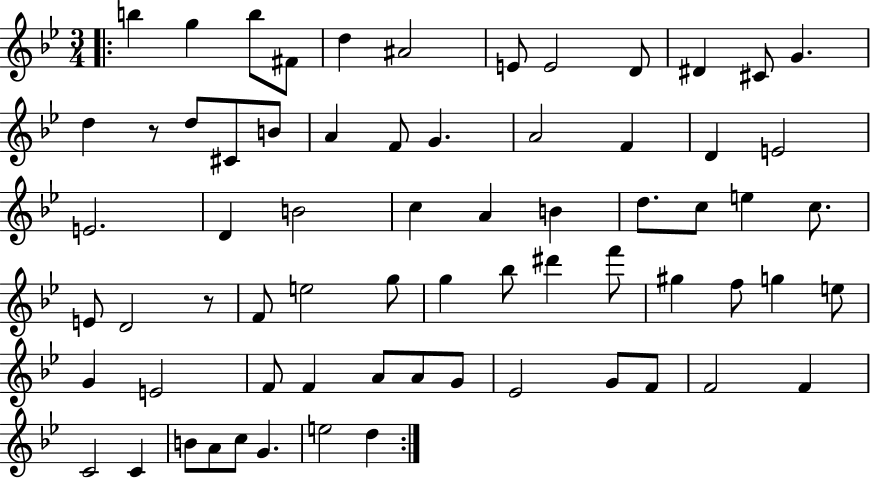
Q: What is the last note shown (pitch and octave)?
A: D5